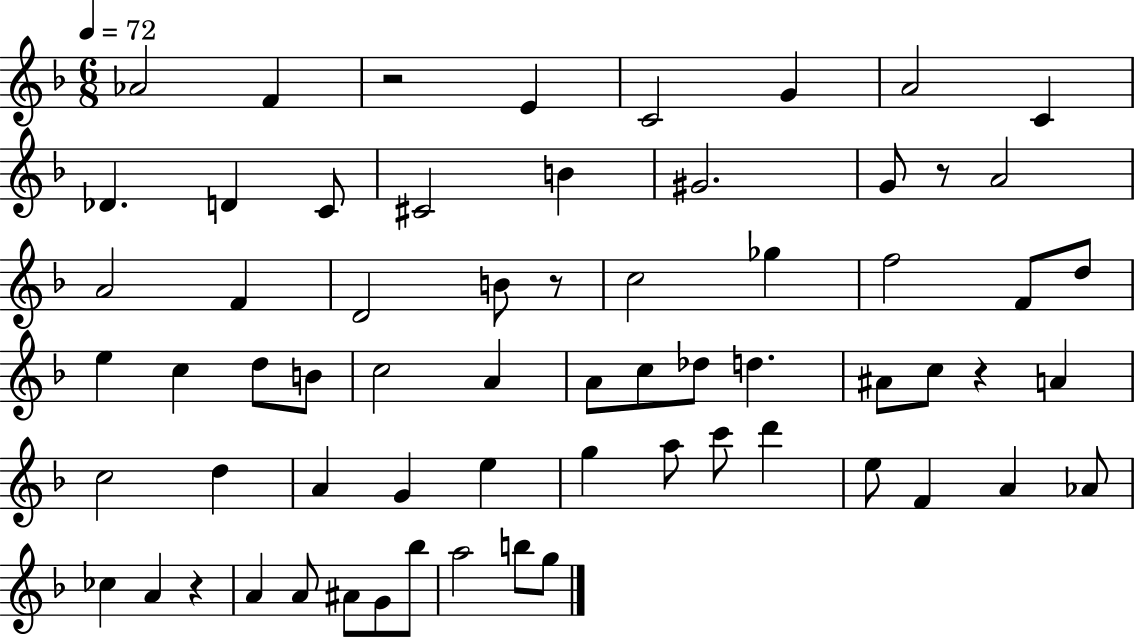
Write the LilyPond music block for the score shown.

{
  \clef treble
  \numericTimeSignature
  \time 6/8
  \key f \major
  \tempo 4 = 72
  aes'2 f'4 | r2 e'4 | c'2 g'4 | a'2 c'4 | \break des'4. d'4 c'8 | cis'2 b'4 | gis'2. | g'8 r8 a'2 | \break a'2 f'4 | d'2 b'8 r8 | c''2 ges''4 | f''2 f'8 d''8 | \break e''4 c''4 d''8 b'8 | c''2 a'4 | a'8 c''8 des''8 d''4. | ais'8 c''8 r4 a'4 | \break c''2 d''4 | a'4 g'4 e''4 | g''4 a''8 c'''8 d'''4 | e''8 f'4 a'4 aes'8 | \break ces''4 a'4 r4 | a'4 a'8 ais'8 g'8 bes''8 | a''2 b''8 g''8 | \bar "|."
}